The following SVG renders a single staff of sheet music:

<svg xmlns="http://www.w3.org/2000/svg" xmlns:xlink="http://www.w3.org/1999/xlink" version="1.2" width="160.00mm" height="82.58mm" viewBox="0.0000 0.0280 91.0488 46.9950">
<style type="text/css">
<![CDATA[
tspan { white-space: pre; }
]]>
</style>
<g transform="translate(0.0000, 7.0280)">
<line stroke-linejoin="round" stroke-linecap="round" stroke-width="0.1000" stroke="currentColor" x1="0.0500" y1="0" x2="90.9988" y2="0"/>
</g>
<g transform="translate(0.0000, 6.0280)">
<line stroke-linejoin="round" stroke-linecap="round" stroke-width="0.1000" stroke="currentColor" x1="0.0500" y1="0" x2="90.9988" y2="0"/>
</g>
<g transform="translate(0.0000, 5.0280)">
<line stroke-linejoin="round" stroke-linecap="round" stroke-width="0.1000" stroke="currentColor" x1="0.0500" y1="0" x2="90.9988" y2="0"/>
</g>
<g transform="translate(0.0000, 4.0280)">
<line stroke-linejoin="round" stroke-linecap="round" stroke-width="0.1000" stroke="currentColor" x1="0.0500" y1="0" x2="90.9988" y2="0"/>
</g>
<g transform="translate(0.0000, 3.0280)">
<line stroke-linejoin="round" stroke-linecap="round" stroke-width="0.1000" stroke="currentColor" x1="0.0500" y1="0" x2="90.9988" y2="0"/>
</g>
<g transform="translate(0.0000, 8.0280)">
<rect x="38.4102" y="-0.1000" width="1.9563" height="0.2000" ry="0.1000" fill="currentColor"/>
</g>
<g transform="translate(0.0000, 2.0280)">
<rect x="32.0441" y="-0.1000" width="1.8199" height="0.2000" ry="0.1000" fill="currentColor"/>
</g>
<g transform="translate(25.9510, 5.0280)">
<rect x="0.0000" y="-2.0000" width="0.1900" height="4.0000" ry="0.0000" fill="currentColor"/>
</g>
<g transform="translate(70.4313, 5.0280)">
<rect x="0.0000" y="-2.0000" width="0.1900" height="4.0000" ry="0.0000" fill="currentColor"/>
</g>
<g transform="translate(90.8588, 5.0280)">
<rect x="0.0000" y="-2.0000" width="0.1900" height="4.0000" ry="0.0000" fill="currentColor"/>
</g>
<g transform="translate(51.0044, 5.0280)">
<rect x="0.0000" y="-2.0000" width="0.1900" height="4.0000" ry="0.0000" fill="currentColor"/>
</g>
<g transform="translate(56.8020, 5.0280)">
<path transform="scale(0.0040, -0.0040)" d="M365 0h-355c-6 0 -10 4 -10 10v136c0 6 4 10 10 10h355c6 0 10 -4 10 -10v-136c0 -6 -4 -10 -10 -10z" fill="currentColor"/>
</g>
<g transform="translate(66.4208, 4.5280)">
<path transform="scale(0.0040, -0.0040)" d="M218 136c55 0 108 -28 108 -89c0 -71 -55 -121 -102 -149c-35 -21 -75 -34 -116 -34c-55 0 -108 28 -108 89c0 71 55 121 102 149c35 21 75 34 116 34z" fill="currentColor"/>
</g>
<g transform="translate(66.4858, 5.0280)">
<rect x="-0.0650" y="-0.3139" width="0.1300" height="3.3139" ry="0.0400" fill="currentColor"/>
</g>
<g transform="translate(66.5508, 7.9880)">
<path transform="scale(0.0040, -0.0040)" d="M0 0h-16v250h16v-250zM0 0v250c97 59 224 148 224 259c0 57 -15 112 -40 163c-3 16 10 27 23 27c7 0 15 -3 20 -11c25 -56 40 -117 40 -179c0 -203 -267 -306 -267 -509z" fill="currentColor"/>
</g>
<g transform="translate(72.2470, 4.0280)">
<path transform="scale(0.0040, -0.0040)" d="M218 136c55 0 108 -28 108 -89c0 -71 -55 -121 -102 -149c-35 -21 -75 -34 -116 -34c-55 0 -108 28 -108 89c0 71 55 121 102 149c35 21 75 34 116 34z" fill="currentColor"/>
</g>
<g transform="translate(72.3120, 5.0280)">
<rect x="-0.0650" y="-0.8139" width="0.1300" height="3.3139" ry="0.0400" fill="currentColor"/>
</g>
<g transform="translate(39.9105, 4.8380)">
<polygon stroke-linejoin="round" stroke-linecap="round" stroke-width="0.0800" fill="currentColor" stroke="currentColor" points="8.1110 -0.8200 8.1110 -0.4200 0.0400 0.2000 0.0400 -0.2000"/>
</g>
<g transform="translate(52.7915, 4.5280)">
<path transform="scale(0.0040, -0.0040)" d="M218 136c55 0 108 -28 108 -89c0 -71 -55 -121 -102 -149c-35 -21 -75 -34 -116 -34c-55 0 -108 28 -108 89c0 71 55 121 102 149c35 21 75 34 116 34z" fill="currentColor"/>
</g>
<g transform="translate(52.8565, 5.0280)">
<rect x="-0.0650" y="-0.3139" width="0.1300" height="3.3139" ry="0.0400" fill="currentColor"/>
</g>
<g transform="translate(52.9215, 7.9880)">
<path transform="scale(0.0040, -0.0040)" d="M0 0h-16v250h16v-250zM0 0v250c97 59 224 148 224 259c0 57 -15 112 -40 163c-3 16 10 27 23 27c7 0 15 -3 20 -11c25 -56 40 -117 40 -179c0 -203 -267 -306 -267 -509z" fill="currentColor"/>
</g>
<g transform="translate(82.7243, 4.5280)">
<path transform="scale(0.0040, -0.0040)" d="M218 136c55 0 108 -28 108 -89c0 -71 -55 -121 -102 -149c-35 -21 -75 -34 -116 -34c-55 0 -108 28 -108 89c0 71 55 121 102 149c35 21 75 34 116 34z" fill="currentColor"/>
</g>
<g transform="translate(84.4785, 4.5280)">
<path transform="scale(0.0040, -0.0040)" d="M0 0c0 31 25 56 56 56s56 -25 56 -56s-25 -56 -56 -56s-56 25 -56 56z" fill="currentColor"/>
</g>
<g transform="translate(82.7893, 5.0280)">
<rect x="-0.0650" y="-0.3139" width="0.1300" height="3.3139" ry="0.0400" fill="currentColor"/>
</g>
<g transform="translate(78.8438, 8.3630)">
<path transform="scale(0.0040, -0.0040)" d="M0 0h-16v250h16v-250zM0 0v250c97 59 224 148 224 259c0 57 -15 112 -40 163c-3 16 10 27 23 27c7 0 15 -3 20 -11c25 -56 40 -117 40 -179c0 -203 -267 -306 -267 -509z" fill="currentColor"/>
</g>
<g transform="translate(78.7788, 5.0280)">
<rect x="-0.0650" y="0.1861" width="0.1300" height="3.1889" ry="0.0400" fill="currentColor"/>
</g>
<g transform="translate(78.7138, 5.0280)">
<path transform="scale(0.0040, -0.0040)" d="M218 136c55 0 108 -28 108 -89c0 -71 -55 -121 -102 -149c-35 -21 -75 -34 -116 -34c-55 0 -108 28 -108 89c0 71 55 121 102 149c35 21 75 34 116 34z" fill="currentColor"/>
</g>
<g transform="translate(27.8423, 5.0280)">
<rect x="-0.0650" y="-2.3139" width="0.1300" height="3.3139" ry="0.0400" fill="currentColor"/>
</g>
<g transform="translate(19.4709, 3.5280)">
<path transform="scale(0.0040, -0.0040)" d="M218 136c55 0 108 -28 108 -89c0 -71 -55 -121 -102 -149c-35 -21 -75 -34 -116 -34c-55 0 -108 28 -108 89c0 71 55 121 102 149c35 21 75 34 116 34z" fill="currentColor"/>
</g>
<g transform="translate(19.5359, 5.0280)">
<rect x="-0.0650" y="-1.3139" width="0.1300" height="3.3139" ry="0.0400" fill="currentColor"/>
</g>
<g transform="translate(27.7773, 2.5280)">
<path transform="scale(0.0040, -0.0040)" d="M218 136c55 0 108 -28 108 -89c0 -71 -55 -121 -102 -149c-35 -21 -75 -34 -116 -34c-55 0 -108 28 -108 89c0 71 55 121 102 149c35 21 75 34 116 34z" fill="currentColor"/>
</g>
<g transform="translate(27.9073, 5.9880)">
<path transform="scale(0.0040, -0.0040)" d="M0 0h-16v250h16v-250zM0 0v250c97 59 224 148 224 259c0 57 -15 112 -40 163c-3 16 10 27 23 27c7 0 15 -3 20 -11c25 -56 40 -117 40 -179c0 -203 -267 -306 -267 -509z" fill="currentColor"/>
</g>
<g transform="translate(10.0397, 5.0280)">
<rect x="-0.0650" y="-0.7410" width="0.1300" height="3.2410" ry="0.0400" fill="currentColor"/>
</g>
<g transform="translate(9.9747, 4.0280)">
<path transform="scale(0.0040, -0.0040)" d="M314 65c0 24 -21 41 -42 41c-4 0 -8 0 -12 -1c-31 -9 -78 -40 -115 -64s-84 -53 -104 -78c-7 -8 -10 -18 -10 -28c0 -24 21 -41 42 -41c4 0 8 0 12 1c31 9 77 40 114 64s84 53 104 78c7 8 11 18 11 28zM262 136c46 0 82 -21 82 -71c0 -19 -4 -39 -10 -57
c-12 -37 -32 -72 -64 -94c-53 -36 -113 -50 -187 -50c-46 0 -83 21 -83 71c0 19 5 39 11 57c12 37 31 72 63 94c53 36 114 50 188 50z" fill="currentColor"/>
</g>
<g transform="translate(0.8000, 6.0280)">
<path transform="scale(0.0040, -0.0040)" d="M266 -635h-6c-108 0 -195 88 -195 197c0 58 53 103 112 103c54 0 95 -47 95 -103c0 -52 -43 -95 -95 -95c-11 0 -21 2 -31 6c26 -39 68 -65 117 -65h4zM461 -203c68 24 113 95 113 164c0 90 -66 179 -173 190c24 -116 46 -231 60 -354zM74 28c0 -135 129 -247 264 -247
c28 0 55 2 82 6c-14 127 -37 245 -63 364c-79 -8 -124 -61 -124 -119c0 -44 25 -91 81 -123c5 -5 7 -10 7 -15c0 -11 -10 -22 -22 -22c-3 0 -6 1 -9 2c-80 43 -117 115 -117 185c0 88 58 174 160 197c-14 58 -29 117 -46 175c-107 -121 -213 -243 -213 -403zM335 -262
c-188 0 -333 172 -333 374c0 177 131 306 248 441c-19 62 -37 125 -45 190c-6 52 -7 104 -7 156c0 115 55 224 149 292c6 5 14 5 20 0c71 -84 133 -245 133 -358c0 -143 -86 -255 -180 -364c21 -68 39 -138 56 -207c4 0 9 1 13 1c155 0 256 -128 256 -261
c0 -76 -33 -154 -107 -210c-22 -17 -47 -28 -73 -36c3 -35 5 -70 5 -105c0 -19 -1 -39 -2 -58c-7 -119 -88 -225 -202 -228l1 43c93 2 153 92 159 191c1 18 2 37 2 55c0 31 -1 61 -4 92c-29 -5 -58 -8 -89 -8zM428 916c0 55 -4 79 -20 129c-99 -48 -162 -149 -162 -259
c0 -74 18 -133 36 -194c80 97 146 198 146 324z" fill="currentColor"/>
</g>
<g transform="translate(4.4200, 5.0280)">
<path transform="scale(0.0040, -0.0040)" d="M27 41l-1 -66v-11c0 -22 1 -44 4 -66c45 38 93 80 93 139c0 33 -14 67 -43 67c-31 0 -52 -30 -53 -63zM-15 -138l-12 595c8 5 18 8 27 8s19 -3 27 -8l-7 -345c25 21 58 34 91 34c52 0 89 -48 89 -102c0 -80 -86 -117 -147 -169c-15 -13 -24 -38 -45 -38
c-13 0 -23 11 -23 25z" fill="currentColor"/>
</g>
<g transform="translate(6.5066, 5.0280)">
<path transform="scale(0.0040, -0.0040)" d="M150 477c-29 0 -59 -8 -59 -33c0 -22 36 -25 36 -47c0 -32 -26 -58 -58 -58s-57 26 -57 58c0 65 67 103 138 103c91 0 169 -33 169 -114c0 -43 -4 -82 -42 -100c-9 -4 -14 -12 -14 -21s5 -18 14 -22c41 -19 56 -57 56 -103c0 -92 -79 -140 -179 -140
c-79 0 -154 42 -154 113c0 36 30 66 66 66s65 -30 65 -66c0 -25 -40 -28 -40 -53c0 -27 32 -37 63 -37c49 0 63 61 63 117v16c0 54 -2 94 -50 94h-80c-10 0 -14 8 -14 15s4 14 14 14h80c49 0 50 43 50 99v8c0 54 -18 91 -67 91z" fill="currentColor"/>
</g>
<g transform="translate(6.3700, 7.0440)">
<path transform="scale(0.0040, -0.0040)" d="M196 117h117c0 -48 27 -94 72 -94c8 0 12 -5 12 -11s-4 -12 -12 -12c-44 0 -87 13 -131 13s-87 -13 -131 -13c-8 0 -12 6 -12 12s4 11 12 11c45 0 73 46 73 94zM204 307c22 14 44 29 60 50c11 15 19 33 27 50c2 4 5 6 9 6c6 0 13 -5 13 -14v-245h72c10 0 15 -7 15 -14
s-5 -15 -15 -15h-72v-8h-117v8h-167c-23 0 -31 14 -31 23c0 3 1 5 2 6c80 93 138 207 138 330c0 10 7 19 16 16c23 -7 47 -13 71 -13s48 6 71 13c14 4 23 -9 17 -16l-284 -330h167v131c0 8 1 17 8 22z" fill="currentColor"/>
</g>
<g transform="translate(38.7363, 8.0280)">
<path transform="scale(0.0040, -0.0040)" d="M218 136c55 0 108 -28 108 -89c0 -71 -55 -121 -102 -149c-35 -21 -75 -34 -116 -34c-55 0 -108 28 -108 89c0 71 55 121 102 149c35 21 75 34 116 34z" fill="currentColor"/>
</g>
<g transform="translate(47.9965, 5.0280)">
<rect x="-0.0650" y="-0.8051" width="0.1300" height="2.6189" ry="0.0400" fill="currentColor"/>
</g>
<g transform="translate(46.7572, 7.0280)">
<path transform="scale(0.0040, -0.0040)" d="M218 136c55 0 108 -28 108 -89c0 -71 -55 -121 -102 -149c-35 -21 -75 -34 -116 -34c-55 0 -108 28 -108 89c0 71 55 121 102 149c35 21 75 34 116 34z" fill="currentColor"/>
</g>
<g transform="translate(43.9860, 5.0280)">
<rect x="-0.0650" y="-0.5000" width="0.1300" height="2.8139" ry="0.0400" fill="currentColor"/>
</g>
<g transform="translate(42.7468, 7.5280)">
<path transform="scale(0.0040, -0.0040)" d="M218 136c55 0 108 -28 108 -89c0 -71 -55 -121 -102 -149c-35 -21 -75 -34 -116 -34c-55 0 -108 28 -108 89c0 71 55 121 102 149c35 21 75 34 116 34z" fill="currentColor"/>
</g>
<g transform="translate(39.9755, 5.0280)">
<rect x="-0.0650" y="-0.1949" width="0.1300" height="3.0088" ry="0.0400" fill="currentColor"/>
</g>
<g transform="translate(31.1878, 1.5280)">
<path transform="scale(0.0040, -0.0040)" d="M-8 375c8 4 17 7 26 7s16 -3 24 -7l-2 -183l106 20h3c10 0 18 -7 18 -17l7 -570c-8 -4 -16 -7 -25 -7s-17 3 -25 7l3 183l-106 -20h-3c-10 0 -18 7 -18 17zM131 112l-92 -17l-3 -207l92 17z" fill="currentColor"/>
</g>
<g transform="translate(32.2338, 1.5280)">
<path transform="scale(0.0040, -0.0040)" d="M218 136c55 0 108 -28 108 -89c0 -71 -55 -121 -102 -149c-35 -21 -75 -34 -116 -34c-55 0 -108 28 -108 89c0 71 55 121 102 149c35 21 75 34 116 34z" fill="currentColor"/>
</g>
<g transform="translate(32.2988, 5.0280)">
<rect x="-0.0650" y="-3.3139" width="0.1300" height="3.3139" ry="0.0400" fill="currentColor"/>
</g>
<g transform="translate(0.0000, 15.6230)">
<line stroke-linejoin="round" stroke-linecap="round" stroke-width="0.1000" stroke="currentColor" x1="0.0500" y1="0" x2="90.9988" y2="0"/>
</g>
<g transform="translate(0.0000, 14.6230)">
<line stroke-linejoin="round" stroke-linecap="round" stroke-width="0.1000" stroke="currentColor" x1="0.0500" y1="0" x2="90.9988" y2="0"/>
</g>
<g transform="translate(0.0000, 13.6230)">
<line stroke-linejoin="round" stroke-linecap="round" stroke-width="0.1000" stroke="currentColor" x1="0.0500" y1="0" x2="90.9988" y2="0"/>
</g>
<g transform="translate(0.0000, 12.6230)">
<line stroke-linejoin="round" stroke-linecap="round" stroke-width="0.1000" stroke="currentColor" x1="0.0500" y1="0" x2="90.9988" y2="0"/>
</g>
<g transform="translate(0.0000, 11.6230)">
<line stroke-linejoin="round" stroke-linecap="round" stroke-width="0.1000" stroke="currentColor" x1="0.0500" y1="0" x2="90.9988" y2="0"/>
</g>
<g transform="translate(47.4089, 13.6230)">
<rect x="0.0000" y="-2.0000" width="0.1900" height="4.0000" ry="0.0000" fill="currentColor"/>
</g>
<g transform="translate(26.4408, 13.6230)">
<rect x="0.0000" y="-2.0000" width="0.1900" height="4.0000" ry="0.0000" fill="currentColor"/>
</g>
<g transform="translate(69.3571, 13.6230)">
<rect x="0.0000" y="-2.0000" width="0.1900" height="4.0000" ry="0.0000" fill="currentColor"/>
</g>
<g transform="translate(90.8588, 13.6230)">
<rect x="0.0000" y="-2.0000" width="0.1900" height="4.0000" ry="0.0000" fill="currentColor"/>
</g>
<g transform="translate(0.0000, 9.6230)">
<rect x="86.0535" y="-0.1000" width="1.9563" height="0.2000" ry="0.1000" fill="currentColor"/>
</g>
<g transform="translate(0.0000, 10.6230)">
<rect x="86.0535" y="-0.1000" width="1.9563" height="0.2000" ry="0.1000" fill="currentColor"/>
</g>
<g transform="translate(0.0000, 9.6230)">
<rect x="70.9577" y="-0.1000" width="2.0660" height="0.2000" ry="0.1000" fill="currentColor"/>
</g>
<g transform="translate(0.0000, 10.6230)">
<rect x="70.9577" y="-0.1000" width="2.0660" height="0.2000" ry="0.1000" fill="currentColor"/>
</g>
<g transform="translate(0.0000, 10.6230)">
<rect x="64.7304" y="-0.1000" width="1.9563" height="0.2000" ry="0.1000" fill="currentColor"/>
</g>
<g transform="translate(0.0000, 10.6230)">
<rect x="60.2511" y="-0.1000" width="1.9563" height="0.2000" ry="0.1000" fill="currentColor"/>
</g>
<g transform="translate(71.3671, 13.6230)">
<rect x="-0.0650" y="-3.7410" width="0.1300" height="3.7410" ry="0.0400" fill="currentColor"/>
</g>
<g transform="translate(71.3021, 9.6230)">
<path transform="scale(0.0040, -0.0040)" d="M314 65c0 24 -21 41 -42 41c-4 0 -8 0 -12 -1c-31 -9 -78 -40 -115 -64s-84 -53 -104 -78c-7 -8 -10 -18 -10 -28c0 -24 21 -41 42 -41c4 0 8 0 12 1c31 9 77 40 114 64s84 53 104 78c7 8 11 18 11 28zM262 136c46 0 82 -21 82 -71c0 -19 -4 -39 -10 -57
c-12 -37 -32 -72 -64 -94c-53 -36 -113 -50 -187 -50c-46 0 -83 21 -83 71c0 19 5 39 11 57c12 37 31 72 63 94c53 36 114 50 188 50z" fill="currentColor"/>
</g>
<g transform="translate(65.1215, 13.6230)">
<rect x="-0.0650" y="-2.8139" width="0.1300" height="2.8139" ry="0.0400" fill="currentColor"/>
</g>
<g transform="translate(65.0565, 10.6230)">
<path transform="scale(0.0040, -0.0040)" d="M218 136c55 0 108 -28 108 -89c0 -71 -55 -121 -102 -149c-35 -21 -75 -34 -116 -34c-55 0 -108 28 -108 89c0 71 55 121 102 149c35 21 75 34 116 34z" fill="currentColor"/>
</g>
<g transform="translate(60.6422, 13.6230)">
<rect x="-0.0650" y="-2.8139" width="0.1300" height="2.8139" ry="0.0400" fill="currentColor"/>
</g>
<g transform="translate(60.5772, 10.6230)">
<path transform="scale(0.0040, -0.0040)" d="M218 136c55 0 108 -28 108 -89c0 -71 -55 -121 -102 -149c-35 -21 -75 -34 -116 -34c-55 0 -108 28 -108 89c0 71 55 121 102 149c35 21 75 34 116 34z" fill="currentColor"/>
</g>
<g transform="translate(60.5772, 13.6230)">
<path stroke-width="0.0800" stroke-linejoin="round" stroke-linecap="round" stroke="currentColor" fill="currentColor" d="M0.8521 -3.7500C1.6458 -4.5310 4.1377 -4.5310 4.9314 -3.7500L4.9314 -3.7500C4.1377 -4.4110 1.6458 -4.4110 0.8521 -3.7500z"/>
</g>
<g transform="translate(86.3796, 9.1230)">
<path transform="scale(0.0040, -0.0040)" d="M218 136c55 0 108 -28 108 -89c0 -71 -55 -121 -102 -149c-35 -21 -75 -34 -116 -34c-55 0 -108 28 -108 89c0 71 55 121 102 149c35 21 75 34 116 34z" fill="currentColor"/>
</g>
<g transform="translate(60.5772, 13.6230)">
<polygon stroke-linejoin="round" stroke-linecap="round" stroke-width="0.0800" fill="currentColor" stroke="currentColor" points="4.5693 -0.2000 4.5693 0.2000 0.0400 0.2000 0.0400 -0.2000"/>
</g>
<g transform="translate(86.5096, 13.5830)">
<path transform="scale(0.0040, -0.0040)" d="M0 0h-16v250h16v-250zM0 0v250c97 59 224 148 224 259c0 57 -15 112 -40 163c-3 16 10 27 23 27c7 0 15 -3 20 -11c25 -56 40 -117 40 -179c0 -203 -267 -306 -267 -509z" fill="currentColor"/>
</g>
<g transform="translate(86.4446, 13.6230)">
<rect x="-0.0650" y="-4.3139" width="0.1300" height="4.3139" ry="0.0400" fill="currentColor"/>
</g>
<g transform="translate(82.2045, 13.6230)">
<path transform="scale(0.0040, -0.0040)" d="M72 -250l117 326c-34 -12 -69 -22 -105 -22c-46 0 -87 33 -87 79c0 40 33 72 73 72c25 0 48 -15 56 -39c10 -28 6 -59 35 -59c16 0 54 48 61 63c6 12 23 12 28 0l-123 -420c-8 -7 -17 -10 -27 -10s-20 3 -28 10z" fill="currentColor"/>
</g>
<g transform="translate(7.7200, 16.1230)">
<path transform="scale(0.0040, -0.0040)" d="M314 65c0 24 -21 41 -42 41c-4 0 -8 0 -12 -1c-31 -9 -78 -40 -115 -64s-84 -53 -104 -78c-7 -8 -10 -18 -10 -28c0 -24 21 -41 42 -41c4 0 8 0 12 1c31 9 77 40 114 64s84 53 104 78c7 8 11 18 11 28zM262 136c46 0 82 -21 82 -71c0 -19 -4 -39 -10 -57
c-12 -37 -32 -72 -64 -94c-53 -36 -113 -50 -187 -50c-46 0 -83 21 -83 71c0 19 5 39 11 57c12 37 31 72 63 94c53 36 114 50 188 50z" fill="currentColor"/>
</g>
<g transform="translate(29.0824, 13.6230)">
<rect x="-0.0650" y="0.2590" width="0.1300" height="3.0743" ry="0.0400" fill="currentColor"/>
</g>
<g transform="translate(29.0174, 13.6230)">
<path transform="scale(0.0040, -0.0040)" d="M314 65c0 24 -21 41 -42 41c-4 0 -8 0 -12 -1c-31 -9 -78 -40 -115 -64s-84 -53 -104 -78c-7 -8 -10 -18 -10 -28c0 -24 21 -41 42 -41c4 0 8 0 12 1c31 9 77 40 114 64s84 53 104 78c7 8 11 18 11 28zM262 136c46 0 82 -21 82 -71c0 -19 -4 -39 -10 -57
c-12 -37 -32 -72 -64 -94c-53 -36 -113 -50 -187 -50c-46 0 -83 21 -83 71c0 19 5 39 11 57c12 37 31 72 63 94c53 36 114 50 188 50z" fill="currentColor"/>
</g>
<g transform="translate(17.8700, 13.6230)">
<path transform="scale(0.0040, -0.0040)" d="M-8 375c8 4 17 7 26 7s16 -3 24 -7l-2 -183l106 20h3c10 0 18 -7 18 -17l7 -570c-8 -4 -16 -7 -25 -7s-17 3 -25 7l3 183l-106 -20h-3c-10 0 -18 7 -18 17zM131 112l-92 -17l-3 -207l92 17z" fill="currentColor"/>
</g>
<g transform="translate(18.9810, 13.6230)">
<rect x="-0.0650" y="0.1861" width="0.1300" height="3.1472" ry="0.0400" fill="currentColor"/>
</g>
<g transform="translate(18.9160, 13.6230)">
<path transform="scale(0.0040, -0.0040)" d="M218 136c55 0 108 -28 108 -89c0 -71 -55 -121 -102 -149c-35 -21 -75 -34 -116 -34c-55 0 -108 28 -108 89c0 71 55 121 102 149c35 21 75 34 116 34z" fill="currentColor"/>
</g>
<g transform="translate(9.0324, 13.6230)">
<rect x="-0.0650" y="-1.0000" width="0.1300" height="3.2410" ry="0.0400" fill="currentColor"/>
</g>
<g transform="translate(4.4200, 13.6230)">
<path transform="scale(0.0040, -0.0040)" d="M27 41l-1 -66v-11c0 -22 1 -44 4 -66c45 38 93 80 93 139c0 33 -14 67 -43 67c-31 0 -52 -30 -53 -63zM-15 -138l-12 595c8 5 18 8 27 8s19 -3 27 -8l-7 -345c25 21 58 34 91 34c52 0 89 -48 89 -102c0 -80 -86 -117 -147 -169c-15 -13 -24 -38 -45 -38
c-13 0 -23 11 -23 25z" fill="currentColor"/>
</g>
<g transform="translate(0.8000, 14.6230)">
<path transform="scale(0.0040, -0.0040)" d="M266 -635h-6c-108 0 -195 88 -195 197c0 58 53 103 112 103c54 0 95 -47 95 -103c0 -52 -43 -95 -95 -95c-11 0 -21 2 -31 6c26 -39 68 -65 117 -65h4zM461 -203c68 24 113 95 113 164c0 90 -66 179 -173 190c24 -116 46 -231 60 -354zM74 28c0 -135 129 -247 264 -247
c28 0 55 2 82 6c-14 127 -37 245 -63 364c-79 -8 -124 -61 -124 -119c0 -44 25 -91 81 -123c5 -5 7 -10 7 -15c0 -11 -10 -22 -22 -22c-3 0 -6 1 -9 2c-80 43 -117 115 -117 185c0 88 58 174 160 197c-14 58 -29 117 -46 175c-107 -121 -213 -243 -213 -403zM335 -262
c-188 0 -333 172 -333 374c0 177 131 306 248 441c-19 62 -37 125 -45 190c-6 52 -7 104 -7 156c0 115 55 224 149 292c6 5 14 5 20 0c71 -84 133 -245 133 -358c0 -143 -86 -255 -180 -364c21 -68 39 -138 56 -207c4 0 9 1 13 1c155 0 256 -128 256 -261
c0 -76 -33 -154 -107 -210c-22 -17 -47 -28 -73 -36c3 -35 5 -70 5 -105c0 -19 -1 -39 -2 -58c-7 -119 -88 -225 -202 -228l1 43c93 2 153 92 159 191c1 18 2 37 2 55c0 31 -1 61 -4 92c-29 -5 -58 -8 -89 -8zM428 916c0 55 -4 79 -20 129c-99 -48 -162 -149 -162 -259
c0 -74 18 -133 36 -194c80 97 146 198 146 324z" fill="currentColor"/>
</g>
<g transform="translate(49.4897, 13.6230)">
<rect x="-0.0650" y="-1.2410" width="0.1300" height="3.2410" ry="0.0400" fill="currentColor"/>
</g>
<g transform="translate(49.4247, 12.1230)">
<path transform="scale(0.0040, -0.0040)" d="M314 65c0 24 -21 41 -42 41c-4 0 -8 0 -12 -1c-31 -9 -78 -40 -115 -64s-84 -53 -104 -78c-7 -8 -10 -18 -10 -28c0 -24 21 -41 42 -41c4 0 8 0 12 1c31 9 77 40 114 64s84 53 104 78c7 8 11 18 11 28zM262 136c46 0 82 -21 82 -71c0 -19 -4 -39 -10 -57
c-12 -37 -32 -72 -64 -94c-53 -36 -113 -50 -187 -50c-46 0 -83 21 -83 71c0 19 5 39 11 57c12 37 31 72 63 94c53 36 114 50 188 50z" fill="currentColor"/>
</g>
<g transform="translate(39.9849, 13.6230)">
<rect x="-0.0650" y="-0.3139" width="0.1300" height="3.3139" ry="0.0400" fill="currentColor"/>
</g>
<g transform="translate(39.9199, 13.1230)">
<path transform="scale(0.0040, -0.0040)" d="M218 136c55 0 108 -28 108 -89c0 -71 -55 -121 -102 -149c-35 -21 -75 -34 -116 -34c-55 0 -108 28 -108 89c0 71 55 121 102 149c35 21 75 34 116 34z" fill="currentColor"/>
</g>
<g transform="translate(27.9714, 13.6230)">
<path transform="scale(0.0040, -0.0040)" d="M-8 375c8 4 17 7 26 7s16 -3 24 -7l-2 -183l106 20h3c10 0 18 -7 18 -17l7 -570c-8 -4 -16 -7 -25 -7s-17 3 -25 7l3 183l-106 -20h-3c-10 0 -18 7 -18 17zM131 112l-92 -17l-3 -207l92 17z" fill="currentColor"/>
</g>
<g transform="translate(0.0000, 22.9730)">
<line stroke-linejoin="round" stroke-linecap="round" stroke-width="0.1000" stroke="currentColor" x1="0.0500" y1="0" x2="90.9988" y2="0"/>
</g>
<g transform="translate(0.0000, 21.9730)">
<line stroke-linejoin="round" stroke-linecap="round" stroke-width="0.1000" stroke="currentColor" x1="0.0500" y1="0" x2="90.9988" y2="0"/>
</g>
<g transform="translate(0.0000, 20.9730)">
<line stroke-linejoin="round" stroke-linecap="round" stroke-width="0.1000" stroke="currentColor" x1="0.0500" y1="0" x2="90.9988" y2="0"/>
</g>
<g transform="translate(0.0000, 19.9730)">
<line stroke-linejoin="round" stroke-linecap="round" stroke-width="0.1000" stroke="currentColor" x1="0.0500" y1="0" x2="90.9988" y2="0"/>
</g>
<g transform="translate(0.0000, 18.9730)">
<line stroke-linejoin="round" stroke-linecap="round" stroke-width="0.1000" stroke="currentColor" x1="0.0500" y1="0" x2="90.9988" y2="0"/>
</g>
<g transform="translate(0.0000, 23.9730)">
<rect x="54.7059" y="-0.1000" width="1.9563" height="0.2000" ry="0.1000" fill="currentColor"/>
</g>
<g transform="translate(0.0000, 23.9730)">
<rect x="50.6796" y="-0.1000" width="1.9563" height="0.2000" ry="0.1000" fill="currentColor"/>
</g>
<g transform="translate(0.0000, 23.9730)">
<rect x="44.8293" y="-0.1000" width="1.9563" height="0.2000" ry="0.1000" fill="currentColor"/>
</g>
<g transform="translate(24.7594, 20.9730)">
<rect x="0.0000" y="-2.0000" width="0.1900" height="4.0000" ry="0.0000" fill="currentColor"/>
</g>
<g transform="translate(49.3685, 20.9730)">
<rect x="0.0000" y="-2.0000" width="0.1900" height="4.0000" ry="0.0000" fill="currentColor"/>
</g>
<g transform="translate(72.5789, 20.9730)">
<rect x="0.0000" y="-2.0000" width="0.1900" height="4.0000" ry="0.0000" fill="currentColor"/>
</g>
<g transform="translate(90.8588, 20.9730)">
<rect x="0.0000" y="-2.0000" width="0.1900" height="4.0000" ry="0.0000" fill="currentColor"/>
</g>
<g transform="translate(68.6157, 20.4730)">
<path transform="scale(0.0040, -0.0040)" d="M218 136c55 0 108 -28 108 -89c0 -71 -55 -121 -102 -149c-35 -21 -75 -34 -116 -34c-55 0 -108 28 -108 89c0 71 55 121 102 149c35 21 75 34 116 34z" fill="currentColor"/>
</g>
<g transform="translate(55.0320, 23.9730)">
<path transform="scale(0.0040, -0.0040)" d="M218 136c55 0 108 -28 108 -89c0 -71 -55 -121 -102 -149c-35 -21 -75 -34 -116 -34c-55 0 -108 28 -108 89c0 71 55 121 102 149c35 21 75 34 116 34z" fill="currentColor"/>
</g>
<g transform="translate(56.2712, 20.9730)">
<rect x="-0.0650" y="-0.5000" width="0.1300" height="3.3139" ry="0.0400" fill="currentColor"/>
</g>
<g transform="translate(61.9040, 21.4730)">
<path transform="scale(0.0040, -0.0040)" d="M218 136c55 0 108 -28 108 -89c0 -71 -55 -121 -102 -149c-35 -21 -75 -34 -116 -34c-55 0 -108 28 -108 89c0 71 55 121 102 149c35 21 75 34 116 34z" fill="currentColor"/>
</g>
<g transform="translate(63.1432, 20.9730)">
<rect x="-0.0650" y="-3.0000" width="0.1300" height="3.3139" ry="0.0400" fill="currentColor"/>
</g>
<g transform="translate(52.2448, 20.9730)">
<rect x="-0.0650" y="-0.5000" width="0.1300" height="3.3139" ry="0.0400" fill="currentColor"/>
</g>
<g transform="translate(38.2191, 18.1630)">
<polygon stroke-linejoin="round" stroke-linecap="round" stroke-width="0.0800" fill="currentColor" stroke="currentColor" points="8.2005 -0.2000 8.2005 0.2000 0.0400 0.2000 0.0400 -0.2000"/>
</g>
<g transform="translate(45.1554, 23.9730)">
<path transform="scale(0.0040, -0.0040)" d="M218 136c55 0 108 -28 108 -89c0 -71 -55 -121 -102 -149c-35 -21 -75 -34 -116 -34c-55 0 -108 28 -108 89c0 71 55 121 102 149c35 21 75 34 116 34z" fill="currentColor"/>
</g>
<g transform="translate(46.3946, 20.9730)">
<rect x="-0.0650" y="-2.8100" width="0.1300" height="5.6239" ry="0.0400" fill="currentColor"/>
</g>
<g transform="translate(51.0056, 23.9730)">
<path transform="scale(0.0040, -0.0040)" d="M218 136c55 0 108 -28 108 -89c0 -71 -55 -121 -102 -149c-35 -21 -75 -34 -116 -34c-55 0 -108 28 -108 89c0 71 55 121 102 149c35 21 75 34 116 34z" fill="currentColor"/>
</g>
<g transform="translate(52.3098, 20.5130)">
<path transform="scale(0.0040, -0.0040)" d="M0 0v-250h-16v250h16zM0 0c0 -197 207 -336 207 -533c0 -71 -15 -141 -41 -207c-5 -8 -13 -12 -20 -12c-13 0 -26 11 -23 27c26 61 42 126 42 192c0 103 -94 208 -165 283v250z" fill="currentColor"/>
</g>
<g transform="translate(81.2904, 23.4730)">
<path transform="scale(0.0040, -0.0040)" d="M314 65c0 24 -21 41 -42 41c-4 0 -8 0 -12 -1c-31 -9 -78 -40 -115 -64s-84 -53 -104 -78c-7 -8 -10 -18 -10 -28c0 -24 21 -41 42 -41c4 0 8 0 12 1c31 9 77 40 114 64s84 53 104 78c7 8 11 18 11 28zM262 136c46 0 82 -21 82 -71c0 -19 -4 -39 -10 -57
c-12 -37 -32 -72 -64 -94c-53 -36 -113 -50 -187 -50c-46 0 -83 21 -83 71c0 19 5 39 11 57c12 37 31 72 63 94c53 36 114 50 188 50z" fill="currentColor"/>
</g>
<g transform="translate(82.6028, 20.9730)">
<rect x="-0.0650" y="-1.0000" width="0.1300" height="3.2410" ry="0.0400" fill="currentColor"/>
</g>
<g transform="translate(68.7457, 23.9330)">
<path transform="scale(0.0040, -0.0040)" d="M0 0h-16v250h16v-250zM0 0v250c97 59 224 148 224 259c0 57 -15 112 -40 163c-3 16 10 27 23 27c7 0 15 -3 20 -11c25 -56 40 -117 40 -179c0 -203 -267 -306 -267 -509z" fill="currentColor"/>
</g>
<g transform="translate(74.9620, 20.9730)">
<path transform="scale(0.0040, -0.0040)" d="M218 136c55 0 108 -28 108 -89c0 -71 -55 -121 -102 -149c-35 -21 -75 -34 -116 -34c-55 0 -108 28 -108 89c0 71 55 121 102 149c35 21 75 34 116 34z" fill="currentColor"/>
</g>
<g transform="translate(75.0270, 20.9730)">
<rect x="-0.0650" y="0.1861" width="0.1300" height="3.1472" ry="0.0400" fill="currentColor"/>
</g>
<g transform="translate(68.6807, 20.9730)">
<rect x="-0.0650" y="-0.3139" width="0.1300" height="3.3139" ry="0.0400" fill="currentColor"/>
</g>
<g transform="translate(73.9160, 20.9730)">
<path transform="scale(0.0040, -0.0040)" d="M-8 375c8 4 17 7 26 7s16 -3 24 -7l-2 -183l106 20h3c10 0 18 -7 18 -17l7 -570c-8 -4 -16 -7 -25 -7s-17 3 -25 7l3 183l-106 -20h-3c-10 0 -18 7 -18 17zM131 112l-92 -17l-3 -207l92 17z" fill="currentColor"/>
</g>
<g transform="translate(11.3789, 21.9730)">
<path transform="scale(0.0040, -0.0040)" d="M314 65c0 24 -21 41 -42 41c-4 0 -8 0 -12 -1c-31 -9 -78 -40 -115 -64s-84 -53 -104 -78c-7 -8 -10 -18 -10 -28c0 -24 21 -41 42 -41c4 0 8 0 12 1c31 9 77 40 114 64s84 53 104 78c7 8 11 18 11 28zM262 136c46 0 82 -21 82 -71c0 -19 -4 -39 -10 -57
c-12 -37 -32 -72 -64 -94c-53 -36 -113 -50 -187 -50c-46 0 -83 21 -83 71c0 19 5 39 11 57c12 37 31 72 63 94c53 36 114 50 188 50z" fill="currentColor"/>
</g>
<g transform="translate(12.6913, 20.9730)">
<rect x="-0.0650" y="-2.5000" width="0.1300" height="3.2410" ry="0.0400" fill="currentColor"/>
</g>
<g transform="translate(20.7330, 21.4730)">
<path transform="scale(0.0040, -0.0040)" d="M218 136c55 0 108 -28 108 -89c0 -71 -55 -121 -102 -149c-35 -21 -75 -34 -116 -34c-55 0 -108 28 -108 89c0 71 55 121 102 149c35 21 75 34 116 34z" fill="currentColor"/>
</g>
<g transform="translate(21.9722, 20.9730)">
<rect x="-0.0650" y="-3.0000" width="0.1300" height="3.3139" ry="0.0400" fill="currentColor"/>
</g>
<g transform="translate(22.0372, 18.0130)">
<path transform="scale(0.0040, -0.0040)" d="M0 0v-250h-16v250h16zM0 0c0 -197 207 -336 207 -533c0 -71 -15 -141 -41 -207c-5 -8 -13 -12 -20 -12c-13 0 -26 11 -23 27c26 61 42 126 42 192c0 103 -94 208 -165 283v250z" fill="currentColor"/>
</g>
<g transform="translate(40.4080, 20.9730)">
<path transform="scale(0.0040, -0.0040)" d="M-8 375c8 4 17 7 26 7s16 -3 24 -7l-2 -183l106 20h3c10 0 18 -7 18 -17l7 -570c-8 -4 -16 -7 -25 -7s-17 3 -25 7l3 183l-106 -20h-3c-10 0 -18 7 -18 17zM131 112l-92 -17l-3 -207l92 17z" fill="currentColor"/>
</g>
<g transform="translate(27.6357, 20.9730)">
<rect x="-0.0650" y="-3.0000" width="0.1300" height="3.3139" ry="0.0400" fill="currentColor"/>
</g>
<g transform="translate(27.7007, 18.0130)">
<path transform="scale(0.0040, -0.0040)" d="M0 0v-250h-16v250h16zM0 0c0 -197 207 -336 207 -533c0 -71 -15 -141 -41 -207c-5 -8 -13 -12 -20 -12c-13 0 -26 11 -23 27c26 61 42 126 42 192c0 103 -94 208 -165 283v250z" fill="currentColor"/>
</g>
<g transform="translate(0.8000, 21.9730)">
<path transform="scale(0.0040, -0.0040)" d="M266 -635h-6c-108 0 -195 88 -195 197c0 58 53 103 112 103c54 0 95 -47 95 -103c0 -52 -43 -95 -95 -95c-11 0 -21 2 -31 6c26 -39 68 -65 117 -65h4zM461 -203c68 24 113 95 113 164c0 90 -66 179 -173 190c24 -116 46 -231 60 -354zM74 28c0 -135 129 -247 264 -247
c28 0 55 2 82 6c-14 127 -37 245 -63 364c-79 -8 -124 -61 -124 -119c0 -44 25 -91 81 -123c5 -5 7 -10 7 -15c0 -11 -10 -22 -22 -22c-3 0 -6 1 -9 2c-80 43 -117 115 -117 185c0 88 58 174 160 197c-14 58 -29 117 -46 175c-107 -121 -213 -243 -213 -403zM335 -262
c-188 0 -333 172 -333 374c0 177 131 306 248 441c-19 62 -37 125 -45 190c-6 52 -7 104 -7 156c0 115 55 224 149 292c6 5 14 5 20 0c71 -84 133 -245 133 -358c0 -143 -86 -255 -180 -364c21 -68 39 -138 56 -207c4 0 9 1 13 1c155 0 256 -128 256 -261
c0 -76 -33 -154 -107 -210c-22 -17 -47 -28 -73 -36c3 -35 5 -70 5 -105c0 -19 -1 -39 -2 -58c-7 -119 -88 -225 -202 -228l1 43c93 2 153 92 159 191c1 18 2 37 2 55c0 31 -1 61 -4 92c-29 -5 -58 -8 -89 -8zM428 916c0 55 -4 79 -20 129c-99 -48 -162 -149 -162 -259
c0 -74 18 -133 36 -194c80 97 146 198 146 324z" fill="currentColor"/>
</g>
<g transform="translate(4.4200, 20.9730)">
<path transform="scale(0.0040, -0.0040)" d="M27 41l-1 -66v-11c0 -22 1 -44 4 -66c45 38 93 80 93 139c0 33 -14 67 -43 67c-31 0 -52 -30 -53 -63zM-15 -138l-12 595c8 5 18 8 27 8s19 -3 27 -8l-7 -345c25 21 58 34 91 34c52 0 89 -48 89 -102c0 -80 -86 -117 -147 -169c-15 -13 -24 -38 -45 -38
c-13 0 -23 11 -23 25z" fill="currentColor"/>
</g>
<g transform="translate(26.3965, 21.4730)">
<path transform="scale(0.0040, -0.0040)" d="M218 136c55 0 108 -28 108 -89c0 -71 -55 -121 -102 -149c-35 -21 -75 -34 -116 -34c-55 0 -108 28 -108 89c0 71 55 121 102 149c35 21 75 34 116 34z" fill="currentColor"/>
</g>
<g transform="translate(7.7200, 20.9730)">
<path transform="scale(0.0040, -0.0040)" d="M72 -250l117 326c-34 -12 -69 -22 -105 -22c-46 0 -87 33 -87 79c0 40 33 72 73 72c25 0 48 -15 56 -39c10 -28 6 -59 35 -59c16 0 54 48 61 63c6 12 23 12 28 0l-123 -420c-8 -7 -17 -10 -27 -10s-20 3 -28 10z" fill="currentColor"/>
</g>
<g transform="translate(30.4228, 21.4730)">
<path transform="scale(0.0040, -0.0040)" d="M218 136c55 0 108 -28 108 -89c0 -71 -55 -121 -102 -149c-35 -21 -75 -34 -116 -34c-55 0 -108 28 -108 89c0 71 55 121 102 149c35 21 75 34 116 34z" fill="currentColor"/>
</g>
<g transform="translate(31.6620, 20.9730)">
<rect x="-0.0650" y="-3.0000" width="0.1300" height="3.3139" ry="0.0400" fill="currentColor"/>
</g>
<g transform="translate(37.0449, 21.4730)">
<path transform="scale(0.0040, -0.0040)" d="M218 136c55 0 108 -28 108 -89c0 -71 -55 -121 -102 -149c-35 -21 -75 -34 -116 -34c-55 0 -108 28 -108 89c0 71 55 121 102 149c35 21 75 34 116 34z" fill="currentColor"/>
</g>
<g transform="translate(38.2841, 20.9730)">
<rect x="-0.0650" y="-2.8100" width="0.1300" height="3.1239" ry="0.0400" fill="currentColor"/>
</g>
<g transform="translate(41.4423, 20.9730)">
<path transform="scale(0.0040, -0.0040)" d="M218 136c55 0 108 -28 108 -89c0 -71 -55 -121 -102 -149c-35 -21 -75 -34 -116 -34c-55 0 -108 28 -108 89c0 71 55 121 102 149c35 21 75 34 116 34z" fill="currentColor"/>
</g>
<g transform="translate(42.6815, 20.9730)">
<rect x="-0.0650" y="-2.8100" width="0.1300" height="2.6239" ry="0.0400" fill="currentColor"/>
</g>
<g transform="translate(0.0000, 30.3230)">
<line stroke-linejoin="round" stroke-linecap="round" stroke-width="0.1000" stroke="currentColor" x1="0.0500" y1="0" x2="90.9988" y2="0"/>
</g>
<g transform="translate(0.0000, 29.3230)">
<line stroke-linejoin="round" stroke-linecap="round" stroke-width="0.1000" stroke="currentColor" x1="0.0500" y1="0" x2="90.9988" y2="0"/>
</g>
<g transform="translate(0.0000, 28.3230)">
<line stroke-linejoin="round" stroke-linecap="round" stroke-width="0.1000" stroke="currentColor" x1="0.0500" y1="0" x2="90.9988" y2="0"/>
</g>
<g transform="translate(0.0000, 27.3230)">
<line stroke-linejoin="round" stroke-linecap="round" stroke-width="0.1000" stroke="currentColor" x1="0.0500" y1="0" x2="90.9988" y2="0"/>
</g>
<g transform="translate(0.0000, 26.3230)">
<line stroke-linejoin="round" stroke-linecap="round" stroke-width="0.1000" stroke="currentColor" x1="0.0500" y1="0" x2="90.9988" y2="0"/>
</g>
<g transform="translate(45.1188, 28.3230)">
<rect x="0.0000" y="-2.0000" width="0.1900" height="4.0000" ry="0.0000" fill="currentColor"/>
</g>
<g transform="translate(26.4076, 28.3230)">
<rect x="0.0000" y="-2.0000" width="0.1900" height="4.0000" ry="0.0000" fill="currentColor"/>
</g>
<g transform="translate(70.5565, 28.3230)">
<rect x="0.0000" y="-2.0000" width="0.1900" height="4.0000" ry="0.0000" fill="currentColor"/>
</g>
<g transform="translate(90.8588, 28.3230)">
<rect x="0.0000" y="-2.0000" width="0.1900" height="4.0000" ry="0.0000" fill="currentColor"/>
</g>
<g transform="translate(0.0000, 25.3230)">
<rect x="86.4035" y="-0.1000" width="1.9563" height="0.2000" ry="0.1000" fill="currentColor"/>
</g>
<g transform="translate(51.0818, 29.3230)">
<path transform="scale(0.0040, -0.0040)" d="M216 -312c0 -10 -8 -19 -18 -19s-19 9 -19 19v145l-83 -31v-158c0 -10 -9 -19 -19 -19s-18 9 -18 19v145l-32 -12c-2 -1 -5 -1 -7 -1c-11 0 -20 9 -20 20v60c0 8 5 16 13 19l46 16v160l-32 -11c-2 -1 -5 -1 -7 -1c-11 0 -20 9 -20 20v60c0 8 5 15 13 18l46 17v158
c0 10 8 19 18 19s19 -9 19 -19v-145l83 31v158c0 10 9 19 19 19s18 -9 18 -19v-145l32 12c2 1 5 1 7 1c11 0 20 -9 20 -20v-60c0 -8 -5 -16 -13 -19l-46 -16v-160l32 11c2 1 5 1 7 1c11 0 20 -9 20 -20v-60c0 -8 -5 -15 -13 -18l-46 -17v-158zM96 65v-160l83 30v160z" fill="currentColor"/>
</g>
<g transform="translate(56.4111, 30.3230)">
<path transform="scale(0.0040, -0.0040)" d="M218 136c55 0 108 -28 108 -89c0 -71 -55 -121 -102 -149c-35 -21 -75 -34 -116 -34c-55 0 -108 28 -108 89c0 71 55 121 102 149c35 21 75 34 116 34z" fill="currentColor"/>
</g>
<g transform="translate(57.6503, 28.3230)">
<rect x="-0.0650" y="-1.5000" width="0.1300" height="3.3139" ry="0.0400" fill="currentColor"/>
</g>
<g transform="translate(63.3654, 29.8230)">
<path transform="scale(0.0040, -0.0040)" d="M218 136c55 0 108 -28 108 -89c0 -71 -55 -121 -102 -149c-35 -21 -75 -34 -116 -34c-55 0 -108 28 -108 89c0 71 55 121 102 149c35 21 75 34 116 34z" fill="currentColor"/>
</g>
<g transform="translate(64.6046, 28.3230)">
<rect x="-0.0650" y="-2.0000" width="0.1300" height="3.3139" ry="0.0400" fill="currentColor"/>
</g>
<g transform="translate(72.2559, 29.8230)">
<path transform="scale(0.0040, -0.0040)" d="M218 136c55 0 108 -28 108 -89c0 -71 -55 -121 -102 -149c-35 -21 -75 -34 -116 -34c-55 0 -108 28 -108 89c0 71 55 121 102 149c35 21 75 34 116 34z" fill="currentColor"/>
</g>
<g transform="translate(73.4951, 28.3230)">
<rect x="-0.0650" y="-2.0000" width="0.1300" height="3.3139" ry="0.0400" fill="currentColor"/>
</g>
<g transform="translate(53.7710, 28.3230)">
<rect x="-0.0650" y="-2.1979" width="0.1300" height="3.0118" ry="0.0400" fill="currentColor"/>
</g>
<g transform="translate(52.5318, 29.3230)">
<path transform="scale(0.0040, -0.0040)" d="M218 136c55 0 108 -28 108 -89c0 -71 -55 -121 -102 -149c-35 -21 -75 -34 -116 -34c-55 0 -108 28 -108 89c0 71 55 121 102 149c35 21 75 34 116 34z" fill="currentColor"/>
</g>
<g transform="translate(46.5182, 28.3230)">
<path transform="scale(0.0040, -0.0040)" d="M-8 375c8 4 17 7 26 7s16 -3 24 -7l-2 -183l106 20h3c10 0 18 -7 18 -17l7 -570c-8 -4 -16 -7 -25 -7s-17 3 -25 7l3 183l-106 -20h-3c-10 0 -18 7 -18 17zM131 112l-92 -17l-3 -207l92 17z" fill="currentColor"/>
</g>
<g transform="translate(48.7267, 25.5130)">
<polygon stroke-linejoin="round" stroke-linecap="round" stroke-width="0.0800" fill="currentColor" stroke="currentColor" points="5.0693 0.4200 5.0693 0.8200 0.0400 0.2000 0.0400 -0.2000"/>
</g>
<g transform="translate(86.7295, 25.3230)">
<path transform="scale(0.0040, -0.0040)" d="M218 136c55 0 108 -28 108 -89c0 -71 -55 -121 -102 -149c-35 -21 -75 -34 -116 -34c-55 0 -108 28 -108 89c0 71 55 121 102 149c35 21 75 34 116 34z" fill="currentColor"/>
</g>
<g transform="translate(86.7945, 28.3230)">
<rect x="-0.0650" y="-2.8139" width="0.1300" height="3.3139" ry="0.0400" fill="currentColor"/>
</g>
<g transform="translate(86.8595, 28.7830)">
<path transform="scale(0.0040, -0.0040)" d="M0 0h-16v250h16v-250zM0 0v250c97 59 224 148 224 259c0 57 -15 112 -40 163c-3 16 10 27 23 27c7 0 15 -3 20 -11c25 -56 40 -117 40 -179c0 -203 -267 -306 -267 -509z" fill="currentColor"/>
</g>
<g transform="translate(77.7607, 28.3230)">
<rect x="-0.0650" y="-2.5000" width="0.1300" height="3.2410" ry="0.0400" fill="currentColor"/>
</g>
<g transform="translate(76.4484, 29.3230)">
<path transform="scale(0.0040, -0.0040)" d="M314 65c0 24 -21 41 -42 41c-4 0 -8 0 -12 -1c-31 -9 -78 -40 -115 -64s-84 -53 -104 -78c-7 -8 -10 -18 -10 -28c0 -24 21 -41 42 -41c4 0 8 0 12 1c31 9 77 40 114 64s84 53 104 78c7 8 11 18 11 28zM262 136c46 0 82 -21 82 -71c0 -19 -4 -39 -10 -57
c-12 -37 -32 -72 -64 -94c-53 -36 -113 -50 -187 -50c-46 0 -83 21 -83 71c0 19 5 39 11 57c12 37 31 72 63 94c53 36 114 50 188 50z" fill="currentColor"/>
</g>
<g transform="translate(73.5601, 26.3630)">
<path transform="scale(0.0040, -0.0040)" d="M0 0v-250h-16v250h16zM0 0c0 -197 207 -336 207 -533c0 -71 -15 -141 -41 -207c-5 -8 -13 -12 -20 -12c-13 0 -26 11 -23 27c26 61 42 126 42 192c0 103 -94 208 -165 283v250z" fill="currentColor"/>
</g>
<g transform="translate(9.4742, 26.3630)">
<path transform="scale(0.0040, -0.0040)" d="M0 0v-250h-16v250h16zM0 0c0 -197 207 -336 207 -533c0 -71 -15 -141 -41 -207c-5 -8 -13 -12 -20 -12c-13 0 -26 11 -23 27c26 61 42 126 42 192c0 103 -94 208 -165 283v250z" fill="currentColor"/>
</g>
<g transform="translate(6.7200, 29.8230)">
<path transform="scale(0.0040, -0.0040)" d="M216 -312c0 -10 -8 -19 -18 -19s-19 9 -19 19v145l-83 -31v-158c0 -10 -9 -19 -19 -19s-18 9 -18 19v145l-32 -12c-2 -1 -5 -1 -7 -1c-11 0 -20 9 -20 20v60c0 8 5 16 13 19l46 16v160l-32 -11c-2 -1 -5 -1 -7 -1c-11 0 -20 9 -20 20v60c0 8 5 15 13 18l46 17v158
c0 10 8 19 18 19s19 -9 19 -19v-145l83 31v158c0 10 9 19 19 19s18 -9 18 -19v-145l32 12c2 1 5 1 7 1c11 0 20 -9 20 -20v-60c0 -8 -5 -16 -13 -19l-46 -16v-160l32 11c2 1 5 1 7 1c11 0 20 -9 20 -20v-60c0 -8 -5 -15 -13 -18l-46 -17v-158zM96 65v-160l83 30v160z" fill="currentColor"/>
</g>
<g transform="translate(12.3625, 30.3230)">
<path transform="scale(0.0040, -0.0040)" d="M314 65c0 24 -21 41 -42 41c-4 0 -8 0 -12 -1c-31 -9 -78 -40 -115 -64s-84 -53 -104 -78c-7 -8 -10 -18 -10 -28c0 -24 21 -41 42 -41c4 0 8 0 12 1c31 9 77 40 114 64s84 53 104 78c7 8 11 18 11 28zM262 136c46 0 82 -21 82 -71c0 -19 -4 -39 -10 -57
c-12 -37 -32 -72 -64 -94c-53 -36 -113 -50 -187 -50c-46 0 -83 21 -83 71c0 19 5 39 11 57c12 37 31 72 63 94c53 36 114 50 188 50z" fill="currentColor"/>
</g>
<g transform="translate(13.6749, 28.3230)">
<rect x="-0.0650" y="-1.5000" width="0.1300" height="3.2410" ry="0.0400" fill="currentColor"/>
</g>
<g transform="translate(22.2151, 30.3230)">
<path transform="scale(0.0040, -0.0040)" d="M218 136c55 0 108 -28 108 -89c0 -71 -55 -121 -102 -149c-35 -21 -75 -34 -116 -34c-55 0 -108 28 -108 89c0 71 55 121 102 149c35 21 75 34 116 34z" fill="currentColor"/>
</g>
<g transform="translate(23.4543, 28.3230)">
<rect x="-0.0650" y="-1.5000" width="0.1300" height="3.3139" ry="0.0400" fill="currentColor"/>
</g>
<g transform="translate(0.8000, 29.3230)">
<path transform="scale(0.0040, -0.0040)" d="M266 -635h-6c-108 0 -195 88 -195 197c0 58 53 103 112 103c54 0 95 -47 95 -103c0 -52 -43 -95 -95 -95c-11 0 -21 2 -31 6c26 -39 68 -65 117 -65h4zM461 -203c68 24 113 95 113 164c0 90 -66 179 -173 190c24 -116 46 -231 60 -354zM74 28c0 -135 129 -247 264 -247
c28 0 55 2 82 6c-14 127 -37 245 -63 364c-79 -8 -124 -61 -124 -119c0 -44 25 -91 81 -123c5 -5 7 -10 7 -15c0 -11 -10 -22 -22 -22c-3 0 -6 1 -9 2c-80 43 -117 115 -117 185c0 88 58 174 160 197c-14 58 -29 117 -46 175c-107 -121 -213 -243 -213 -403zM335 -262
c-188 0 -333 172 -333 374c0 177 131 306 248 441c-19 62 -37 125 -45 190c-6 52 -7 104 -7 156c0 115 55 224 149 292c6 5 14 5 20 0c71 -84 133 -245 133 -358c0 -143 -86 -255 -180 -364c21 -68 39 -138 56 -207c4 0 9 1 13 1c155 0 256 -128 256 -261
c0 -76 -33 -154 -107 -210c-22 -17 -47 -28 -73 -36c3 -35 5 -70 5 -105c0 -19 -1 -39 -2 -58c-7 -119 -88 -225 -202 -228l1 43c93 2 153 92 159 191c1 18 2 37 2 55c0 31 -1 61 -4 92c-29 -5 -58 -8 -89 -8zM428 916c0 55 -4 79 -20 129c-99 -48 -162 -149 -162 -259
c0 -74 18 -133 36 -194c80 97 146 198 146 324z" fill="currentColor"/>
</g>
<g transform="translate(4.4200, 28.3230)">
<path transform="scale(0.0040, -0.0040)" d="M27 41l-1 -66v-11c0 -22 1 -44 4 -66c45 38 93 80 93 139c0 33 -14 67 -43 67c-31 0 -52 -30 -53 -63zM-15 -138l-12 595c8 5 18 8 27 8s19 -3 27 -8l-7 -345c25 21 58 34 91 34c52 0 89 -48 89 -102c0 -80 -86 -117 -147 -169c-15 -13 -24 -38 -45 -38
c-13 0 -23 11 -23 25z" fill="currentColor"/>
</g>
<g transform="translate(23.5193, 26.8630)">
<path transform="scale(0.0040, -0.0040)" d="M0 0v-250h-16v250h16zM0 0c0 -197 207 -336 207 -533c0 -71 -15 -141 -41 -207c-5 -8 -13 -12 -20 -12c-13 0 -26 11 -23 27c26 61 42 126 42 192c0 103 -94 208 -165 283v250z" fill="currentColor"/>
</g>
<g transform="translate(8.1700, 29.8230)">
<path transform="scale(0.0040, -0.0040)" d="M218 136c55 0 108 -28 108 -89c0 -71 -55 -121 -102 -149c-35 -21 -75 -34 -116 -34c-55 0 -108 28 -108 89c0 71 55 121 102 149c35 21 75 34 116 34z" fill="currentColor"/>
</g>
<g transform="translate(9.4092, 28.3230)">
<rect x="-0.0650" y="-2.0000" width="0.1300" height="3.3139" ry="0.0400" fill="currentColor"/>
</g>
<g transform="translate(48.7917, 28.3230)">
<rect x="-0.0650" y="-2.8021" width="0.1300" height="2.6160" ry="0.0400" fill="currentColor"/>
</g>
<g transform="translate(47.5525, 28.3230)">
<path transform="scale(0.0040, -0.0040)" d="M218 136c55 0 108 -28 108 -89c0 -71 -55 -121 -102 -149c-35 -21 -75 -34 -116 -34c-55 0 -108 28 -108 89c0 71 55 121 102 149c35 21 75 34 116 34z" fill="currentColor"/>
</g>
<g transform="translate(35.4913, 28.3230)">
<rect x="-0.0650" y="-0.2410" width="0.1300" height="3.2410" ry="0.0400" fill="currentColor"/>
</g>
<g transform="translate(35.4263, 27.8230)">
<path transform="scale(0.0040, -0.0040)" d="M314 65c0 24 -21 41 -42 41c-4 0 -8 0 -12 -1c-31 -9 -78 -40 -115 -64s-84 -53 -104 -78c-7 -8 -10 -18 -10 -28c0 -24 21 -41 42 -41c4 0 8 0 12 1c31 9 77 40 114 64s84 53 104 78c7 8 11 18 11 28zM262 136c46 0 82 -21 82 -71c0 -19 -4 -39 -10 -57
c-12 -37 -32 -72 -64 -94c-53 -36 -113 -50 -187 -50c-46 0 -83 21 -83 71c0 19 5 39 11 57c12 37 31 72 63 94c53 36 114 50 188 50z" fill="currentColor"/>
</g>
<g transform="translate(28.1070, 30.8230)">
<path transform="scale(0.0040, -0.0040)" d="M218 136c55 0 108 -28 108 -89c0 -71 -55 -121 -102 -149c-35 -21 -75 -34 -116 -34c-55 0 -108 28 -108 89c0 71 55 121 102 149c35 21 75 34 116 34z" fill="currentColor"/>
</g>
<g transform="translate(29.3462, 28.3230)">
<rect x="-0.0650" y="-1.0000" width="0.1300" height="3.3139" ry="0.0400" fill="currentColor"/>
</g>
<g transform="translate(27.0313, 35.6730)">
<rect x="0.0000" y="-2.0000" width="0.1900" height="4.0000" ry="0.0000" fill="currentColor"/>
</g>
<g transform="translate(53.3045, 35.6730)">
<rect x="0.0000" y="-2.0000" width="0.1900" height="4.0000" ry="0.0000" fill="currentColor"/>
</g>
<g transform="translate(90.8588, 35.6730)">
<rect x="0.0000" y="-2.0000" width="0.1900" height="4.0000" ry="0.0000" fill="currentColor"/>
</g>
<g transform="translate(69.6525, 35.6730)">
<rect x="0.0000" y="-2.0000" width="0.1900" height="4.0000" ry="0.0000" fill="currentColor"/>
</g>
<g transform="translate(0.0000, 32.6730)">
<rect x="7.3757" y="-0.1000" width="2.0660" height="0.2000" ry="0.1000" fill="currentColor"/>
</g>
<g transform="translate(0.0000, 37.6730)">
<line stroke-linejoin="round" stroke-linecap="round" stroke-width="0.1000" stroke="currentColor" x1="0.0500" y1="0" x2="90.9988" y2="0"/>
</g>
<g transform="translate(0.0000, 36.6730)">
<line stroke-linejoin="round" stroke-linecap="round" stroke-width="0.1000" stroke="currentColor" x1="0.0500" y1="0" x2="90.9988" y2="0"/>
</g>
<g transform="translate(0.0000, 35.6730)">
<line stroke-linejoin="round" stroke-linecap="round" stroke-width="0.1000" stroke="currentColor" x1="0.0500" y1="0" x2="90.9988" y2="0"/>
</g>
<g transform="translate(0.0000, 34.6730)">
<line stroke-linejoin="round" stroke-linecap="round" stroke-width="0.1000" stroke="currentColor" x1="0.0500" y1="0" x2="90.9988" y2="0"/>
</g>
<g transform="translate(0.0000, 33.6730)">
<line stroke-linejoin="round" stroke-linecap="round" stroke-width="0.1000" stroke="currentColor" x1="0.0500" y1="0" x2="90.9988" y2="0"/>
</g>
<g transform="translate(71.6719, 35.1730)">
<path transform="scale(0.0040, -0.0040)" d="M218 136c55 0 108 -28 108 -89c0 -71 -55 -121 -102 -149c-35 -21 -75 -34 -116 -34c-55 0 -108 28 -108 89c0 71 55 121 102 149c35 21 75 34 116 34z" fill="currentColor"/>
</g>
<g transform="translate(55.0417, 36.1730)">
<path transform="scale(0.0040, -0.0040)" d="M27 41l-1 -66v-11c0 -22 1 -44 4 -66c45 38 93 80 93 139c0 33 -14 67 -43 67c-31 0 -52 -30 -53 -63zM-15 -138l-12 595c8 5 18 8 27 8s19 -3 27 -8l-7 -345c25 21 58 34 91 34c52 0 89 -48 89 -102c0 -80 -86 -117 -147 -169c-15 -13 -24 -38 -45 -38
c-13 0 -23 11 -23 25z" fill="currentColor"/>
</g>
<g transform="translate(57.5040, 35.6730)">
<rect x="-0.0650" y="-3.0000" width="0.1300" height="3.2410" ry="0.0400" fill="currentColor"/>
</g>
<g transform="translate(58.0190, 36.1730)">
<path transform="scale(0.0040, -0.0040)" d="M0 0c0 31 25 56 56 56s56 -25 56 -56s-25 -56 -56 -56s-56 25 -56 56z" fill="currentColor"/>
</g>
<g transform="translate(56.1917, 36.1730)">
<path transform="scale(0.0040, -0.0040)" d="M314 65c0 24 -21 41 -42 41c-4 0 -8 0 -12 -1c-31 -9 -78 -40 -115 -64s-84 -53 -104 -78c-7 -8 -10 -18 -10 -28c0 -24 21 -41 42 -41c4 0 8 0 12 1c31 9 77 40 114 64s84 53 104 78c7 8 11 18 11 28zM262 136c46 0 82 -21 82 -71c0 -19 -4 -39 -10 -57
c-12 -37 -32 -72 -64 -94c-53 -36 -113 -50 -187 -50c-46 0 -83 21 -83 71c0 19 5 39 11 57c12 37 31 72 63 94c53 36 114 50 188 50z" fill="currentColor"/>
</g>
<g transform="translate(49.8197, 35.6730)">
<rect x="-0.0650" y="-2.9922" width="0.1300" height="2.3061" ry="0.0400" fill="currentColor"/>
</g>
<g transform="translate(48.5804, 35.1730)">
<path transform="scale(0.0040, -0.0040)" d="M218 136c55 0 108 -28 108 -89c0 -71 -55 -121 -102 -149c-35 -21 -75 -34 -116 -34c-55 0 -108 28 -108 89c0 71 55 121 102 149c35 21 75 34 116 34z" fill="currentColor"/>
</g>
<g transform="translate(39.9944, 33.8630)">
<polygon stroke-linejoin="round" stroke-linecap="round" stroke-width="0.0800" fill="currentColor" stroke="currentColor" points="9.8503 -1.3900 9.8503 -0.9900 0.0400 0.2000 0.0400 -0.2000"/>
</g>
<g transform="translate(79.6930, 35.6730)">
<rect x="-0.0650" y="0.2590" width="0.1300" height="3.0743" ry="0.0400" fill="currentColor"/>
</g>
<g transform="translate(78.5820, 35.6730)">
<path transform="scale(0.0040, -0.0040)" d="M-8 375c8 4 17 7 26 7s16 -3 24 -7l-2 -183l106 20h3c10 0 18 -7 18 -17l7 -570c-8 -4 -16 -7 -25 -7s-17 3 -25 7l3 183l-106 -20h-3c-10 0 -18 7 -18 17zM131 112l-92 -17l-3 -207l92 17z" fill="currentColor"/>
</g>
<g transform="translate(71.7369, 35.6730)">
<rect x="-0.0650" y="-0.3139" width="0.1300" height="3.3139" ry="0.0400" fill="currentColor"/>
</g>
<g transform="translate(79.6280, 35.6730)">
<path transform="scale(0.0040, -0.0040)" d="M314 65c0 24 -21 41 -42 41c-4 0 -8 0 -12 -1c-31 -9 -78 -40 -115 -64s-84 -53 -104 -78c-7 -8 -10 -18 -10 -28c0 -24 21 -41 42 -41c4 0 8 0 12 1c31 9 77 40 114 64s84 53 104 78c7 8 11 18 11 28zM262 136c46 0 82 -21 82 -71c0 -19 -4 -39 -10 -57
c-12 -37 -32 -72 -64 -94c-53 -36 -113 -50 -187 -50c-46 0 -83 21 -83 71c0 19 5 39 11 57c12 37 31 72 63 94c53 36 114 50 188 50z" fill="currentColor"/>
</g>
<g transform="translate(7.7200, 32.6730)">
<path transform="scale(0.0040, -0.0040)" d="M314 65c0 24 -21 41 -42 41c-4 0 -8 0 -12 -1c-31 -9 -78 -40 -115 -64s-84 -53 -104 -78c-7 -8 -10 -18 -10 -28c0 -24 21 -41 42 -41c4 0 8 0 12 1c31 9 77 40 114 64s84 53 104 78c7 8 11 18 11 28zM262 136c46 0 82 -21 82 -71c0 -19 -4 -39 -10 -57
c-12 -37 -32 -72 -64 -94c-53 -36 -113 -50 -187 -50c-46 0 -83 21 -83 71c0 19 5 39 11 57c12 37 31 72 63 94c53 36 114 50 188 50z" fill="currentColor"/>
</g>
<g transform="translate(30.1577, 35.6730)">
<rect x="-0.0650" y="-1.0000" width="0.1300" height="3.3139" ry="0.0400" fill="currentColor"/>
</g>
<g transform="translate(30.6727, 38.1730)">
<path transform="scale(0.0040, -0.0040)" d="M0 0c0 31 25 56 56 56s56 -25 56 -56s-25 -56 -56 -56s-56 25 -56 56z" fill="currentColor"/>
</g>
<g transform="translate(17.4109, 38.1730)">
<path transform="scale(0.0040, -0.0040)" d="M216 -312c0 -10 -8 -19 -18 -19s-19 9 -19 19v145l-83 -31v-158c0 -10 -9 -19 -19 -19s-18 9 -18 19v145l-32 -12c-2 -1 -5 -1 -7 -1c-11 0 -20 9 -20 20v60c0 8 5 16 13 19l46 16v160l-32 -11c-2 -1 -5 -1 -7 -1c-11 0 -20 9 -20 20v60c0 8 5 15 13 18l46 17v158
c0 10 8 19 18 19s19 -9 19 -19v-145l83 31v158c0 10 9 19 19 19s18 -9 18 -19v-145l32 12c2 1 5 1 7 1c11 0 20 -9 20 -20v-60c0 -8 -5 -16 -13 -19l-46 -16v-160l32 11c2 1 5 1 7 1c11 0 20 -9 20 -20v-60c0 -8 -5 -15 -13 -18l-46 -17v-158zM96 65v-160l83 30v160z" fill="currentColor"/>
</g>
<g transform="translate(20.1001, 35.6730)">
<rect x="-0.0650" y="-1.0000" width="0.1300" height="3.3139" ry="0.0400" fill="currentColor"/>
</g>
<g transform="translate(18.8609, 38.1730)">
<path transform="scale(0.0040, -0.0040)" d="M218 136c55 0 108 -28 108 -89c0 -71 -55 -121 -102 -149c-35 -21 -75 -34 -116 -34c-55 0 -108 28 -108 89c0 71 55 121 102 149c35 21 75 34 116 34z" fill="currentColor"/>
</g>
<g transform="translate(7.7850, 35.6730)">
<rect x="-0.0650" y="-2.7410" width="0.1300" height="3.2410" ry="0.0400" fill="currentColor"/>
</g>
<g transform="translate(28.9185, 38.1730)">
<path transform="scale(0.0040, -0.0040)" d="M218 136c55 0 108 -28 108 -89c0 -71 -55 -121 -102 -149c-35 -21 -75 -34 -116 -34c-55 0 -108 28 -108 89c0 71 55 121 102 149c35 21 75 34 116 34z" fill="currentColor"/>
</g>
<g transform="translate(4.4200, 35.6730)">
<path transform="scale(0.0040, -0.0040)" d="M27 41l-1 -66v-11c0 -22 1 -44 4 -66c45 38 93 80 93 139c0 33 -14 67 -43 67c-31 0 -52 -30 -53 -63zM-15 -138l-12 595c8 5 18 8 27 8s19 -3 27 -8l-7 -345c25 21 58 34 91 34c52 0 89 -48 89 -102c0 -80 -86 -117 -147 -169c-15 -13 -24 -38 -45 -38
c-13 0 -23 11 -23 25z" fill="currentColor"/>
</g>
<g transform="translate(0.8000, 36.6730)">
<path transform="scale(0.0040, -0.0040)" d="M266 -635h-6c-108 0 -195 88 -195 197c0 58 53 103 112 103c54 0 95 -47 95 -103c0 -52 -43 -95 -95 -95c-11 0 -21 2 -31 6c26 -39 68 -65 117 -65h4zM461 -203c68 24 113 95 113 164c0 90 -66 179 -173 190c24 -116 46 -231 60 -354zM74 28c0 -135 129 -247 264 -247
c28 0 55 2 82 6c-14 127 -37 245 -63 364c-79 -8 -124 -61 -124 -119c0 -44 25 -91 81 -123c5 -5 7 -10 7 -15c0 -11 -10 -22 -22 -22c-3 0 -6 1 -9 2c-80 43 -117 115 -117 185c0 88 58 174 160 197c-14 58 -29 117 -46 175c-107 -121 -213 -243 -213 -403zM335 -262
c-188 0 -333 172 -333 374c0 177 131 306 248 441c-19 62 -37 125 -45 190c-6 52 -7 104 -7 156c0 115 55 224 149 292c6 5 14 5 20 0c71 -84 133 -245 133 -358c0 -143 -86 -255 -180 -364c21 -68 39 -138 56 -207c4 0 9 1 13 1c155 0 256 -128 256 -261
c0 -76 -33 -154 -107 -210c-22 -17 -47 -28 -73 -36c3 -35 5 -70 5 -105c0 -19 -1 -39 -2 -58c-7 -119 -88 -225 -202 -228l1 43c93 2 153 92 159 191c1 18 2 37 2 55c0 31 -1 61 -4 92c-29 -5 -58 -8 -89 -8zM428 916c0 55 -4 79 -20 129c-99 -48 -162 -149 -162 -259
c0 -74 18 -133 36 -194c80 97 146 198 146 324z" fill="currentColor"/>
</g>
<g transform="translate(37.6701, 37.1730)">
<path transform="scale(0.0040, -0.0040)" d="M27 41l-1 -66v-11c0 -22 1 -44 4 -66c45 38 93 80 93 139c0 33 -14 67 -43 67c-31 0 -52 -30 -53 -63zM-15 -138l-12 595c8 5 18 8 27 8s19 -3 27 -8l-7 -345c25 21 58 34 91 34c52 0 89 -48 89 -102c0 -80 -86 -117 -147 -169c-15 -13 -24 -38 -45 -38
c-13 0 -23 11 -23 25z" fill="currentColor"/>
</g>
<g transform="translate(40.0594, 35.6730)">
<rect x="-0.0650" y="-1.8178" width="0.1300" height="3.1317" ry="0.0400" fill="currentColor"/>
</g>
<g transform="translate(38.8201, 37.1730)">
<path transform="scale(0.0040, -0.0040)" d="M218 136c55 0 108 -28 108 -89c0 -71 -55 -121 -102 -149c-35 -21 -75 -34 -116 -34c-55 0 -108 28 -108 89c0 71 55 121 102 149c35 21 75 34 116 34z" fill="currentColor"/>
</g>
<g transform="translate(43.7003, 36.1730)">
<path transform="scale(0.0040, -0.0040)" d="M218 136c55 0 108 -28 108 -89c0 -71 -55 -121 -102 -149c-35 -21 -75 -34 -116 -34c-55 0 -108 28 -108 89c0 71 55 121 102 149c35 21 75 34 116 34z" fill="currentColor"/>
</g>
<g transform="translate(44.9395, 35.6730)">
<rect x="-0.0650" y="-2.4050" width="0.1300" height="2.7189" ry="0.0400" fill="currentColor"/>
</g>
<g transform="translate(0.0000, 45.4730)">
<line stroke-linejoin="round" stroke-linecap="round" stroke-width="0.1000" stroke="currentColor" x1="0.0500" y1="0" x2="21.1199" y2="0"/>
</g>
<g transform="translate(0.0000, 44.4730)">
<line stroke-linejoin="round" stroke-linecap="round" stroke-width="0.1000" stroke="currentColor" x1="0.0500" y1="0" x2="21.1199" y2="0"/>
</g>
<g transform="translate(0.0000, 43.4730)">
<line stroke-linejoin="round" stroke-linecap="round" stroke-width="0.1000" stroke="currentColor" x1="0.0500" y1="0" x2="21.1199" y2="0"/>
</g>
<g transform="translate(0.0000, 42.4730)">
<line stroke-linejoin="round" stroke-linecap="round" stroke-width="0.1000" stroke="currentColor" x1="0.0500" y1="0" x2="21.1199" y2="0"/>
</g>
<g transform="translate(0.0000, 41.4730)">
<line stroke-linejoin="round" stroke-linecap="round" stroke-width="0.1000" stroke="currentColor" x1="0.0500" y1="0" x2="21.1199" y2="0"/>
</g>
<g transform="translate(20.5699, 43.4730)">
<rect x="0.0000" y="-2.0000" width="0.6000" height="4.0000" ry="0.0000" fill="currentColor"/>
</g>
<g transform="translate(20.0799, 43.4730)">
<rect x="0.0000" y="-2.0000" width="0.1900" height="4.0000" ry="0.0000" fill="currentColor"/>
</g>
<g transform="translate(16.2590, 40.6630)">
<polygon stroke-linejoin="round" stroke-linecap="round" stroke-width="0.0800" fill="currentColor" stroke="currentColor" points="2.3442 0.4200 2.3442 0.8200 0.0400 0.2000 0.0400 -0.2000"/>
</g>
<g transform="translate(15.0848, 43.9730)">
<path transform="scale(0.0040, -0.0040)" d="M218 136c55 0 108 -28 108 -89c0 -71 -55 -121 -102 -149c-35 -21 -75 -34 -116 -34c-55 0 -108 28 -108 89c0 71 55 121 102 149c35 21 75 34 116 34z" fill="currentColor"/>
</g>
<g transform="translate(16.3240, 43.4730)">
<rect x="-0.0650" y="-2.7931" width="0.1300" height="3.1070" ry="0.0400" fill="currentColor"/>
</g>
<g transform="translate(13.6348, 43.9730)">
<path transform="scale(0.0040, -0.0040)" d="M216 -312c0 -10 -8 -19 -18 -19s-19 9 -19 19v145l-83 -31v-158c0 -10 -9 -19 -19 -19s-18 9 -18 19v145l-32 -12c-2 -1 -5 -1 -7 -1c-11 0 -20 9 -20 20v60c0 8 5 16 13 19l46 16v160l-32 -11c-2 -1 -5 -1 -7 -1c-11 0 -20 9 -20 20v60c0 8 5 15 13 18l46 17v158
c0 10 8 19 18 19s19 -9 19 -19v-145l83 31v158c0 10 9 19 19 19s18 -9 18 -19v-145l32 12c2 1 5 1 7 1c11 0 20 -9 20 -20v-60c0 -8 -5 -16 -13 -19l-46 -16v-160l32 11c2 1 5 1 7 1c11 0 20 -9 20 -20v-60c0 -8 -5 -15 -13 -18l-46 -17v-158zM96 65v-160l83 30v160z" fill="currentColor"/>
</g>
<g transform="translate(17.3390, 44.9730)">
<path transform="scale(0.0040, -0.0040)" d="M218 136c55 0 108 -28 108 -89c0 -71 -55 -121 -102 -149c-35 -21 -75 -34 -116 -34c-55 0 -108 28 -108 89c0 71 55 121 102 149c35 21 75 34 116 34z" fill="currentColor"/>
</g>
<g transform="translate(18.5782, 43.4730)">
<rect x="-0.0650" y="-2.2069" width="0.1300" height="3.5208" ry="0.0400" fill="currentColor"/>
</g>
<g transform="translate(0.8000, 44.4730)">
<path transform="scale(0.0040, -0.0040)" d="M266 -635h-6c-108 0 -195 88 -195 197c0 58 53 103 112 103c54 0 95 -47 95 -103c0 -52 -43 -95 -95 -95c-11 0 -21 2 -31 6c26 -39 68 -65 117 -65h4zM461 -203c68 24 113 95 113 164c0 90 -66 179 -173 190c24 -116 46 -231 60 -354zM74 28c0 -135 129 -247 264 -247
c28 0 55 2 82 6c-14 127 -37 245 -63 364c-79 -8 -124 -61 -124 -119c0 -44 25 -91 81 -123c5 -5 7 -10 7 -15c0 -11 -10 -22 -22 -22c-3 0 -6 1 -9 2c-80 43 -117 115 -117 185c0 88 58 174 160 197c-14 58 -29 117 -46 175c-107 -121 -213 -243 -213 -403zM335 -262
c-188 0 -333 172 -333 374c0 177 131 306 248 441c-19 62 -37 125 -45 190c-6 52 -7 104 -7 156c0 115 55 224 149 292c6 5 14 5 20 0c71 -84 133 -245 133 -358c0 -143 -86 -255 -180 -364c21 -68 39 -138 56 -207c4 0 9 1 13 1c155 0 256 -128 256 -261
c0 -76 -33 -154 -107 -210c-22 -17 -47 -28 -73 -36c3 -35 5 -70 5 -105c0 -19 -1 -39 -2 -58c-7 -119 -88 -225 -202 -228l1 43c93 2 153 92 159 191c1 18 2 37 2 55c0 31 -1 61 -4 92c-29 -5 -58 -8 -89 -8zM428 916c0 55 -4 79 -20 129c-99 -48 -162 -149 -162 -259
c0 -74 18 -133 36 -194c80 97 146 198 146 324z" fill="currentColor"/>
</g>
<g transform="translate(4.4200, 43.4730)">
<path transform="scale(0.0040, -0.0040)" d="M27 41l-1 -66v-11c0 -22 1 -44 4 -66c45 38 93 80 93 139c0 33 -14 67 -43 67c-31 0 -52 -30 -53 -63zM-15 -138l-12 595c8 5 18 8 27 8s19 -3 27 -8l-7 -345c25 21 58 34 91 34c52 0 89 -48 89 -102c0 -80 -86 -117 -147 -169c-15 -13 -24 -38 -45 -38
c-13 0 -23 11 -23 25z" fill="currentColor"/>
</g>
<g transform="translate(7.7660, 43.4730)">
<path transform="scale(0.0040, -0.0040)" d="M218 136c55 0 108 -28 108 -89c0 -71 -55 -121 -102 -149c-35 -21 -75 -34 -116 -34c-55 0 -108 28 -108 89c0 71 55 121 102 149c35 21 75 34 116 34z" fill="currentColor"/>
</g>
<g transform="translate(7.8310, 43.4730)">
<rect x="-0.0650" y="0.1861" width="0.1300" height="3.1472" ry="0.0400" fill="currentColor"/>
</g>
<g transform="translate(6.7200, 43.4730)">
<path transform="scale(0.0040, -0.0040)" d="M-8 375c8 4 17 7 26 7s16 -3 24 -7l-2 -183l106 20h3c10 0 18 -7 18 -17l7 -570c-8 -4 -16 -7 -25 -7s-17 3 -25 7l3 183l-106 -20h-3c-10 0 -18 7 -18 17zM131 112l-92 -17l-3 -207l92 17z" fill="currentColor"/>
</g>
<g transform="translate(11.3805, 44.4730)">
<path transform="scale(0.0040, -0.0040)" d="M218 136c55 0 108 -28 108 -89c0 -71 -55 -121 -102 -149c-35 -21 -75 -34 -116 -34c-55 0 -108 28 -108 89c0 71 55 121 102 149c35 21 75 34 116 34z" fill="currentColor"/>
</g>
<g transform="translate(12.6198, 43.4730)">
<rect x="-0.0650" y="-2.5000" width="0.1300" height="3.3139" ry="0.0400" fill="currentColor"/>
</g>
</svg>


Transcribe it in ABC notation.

X:1
T:
M:3/4
L:1/8
K:F
d4 e2 | g =b2 C D E | c z4 c | d2 B c3 |
D4 =B2 | =B4 c2 | e4 a- a | c'4 z d' |
z G4 A | A A2 A =B C | C C2 A2 c | =B2 D4 |
^F E4 E | D2 c4 | =B ^G E2 F2 | F G4 a |
a4 ^D2 | D3 _F A c | _A6 | c2 =B4 |
=B2 G2 ^A F |]